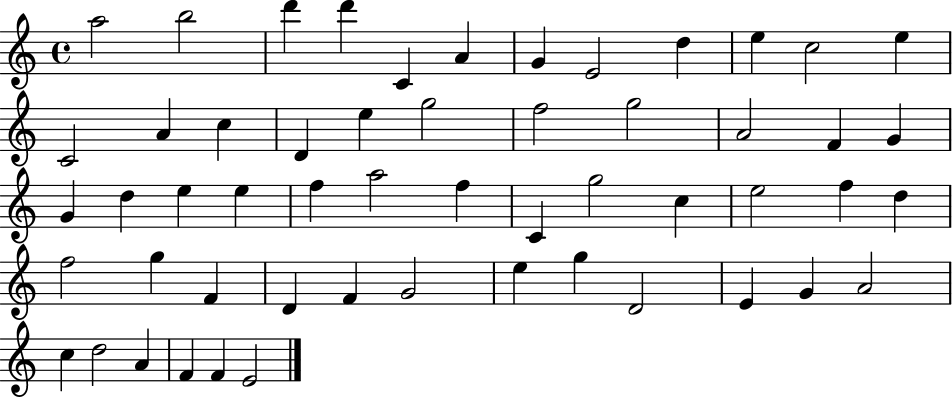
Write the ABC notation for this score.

X:1
T:
M:C
L:1/8
K:C
a4 b4 | d'2 d'2 C2 A2 | G2 E4 d2 | e2 c4 e2 |
C4 A2 c2 | D2 e2 g4 | f4 g4 | A4 F2 G2 |
G2 d2 e2 e2 | f2 a4 f2 | C2 g4 c2 | e4 f2 d2 |
f4 g2 F2 | D2 F2 G4 | e2 g2 D4 | E2 G2 A4 |
c2 d4 A2 | F2 F2 E4 |]